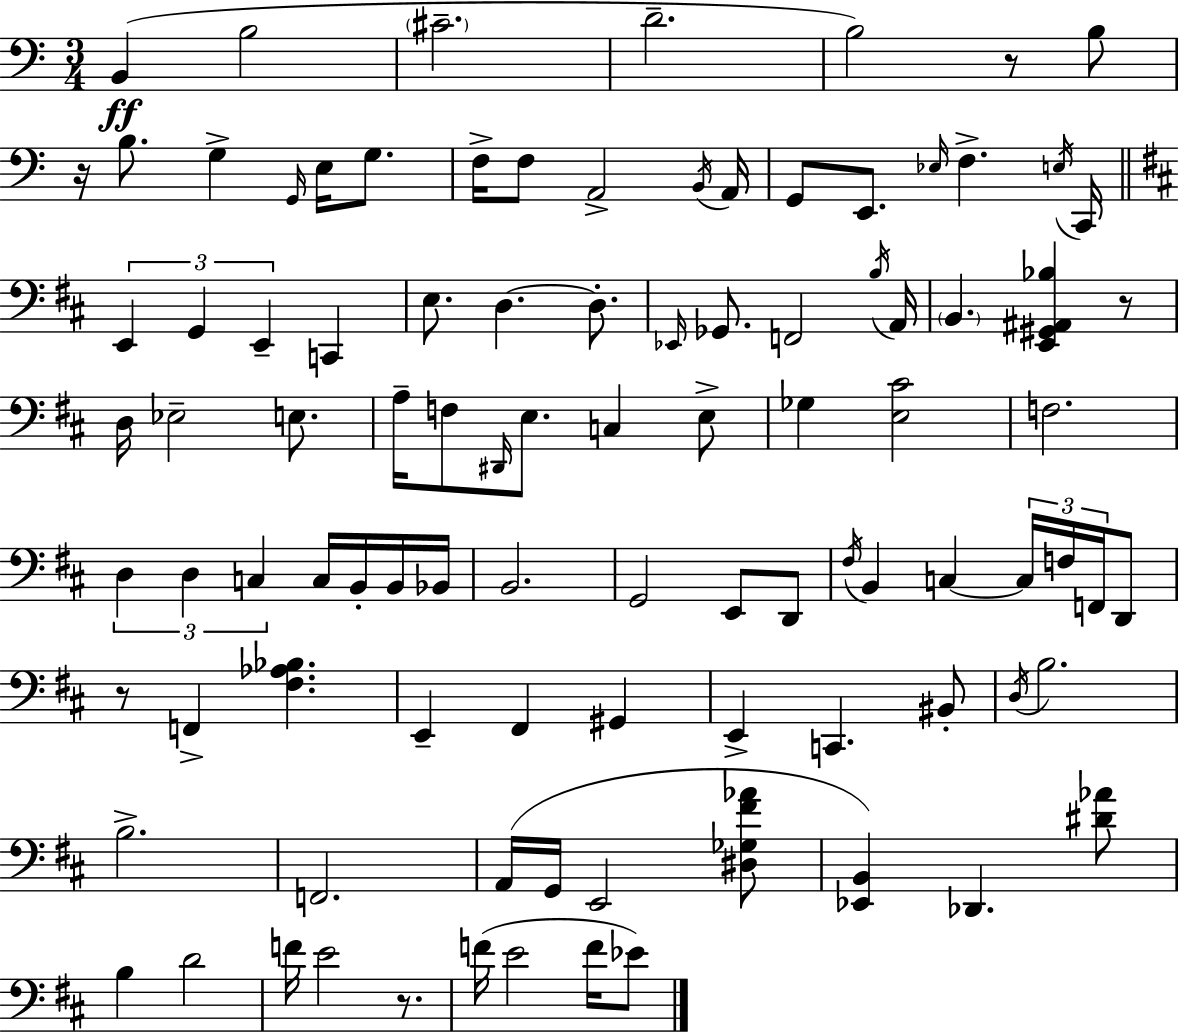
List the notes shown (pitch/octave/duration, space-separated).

B2/q B3/h C#4/h. D4/h. B3/h R/e B3/e R/s B3/e. G3/q {G2/s} E3/s G3/e. F3/s F3/e A2/h {B2/s} A2/s G2/e E2/e. {Eb3/s} F3/q. {E3/s} C2/s 3(E2/q G2/q E2/q) C2/q E3/e. D3/q. D3/e. {Eb2/s} Gb2/e. F2/h {B3/s} A2/s B2/q. [E2,G#2,A#2,Bb3]/q R/e D3/s Eb3/h E3/e. A3/s F3/e {D#2/s} E3/e. C3/q E3/e Gb3/q [E3,C#4]/h F3/h. 3(D3/q D3/q C3/q) C3/s B2/s B2/s Bb2/s B2/h. G2/h E2/e D2/e {F#3/s} B2/q C3/q 3(C3/s F3/s F2/s) D2/e R/e F2/q [F#3,Ab3,Bb3]/q. E2/q F#2/q G#2/q E2/q C2/q. B#2/e {D3/s} B3/h. B3/h. F2/h. A2/s G2/s E2/h [D#3,Gb3,F#4,Ab4]/e [Eb2,B2]/q Db2/q. [D#4,Ab4]/e B3/q D4/h F4/s E4/h R/e. F4/s E4/h F4/s Eb4/e